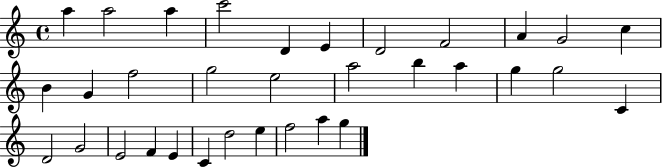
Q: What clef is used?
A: treble